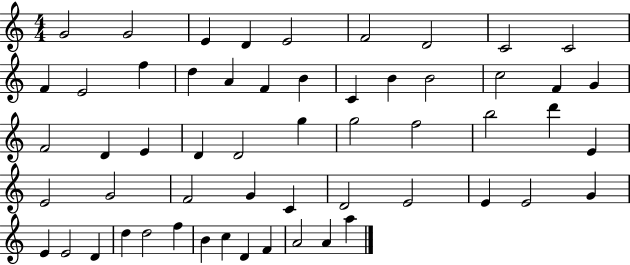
G4/h G4/h E4/q D4/q E4/h F4/h D4/h C4/h C4/h F4/q E4/h F5/q D5/q A4/q F4/q B4/q C4/q B4/q B4/h C5/h F4/q G4/q F4/h D4/q E4/q D4/q D4/h G5/q G5/h F5/h B5/h D6/q E4/q E4/h G4/h F4/h G4/q C4/q D4/h E4/h E4/q E4/h G4/q E4/q E4/h D4/q D5/q D5/h F5/q B4/q C5/q D4/q F4/q A4/h A4/q A5/q